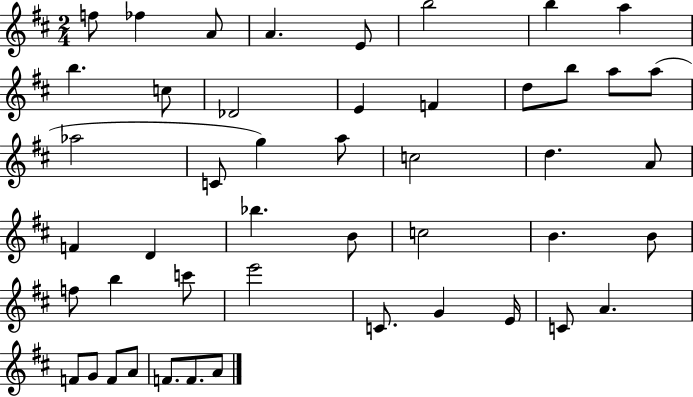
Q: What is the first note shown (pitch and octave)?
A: F5